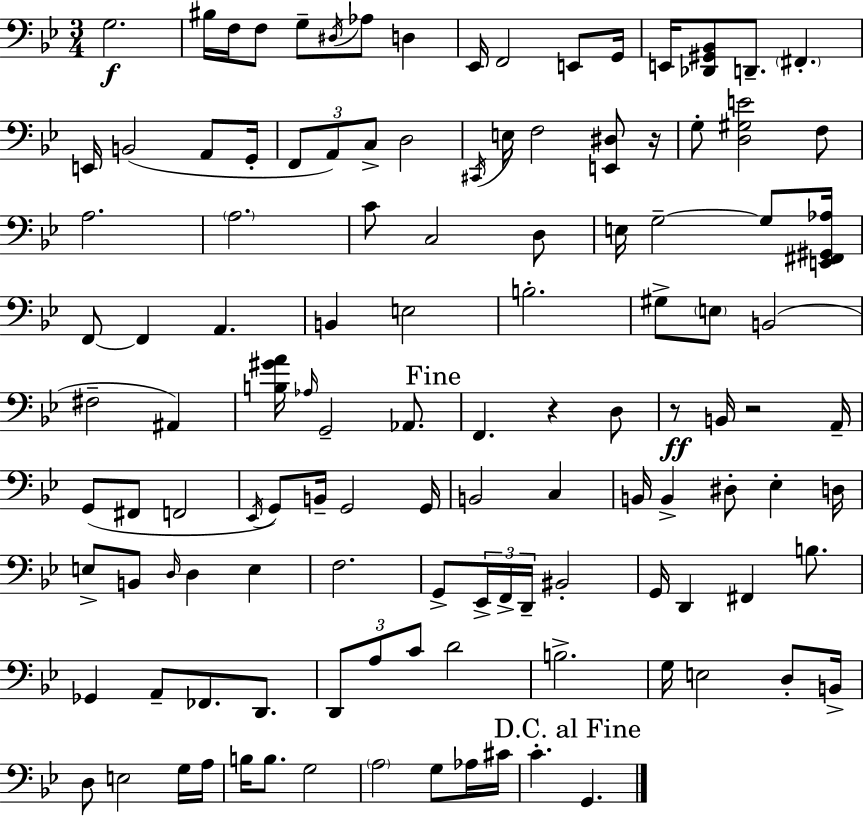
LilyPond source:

{
  \clef bass
  \numericTimeSignature
  \time 3/4
  \key bes \major
  g2.\f | bis16 f16 f8 g8-- \acciaccatura { dis16 } aes8 d4 | ees,16 f,2 e,8 g,16 | e,16 <des, gis, bes,>8 d,8.-- \parenthesize fis,4.-. | \break e,16 b,2( a,8 g,16-. | \tuplet 3/2 { f,8 a,8) c8-> } d2 | \acciaccatura { cis,16 } e16 f2 <e, dis>8 r16 | g8-. <d gis e'>2 f8 | \break a2. | \parenthesize a2. | c'8 c2 d8 | e16 g2--~ g8 <e, fis, gis, aes>16 | \break f,8~ f,4 a,4. | b,4 e2 | b2.-. | gis8-> \parenthesize e8 b,2( | \break fis2-- ais,4) | <b gis' a'>16 \grace { aes16 } g,2-- aes,8. | \once \override Score.RehearsalMark.break-visibility = #begin-of-line-invisible \once \override Score.RehearsalMark.self-alignment-X = #RIGHT \mark "Fine" f,4. r4 d8 | r8\ff b,16 r2 a,16-- | \break g,8( fis,8 f,2 | \acciaccatura { ees,16 }) g,8 b,16-- g,2 g,16 | b,2 c4 | b,16 b,4-> dis8-. ees4-. d16 | \break e8-> b,8 \grace { d16 } d4 e4 | f2. | g,8-> \tuplet 3/2 { ees,16-> f,16-> d,16-- } bis,2-. | g,16 d,4 fis,4 b8. | \break ges,4 a,8-- fes,8. d,8. | \tuplet 3/2 { d,8 a8 c'8 } d'2 | b2.-> | g16 e2 d8-. b,16-> | \break d8 e2 g16 a16 | b16 b8. g2 | \parenthesize a2 g8 aes16 cis'16 | c'4.-. g,4. | \break \once \override Score.RehearsalMark.break-visibility = #begin-of-line-invisible \once \override Score.RehearsalMark.self-alignment-X = #RIGHT \mark "D.C. al Fine" \bar "|."
}